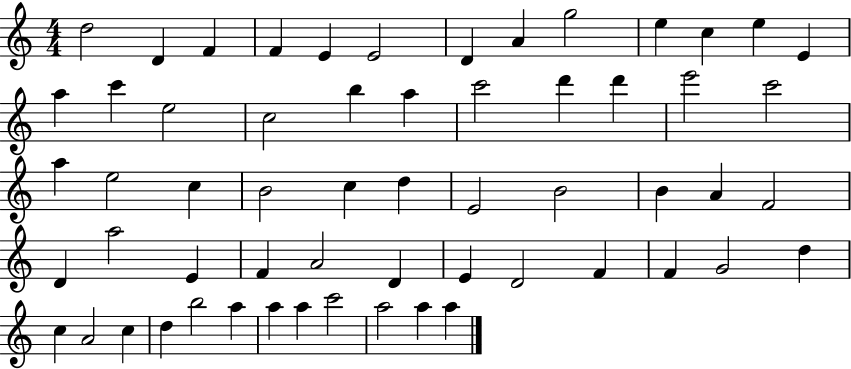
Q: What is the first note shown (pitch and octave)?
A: D5